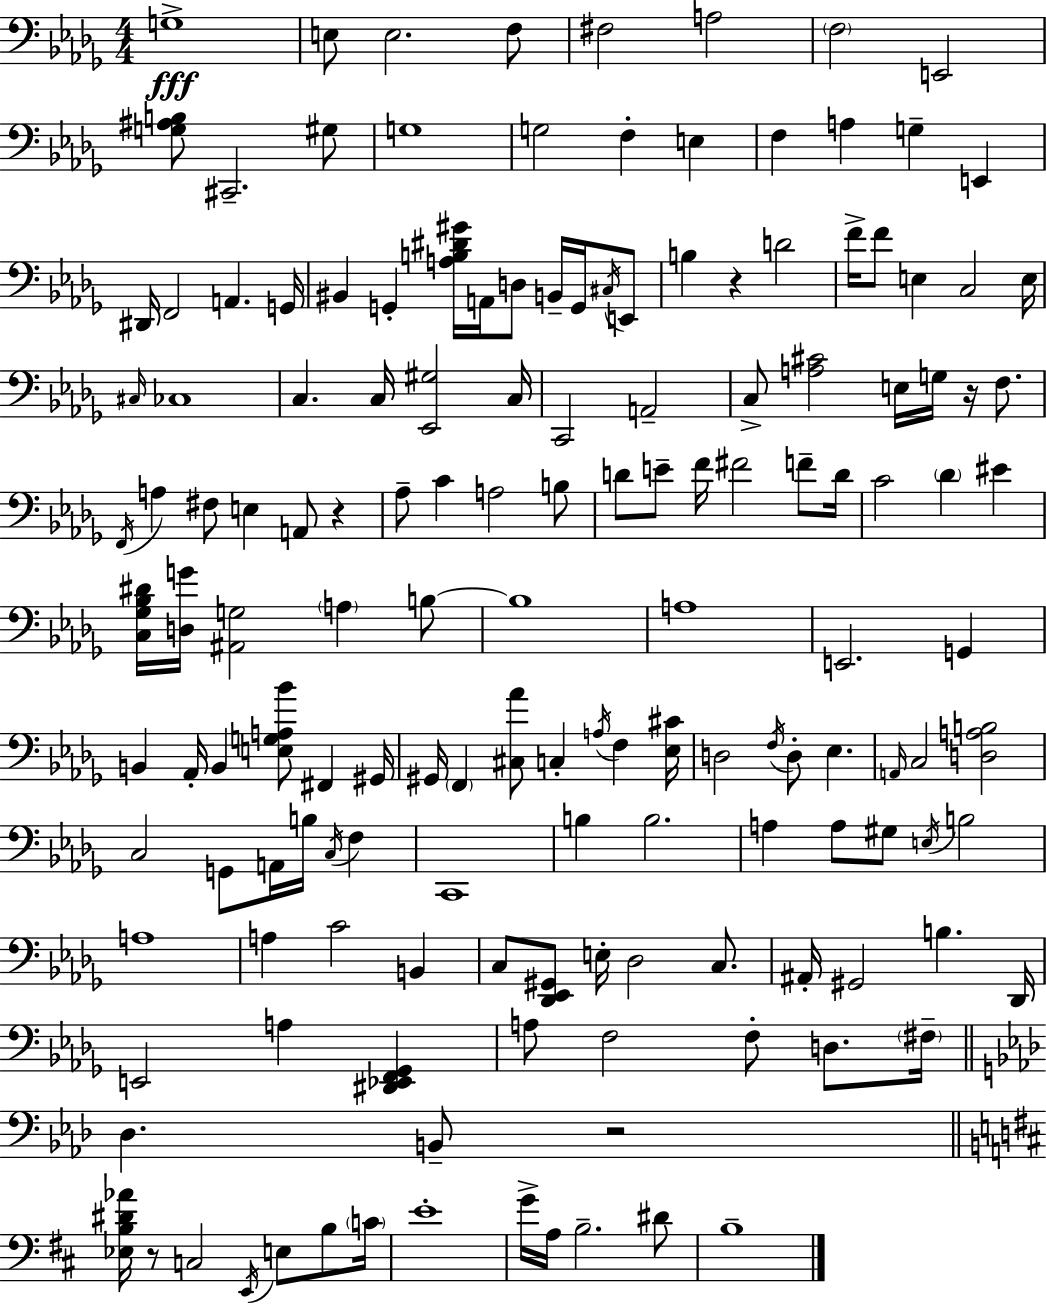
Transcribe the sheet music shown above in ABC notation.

X:1
T:
M:4/4
L:1/8
K:Bbm clef=bass
!fff!!accent!=G,8 | =E, =E,6 F, | ^F,4 =A,4 | F,4 =E,,4 |
[=G,^A,=B,] !tenuto!^C,,6 ^G, | =G,8 | =G,4 .F,2 =E,2 | F,2 =A,2 !tenuto!=G,2 =E,,2 |
^D,,/2 F,,4 =A,,3 =G,,/2 | ^B,,2 .=G,,2 [=A,=B,^D^G]/2 =A,,/2 =D, !tenuto!=B,,/2 =G,,/2 {/^C,/2} =E,, | =B,2 z2 =D4 | !accent!F/2 F =E,2 C,4 =E,/2 |
{^C,/2} _C,8 | C,3 C,/2 [E,,^G,]4 C,/2 | C,,4 !tenuto!=A,,4 | !accent!C, [=A,^C]4 =E,/2 =G,/2 z/2 F,3/2 |
{/F,,/2} =A,2 ^F, =E,2 =A,, z2 | !tenuto!A, C2 =A,4 =B, | =D !tenuto!=E F/2 ^F4 !tenuto!=F =D/2 | C4 D2 ^E2 |
[C,G,B,^D]/2 [=D,=G]/2 [^A,,=G,]4 =A,2 =B,- | =B,8 | =A,8 | =E,,6 =G,,2 |
=B,,2 .A,,/2 =B,,2 [=E,=G,=A,_B] ^F,,2 ^G,,/2 | ^G,,/2 F,,2 [^C,A] .=C,2 {/=A,/2} F,2 [E,^C]/2 | =D,4 {/F,/2} .=D, E,3 | {=A,,/2} C,4 [=D,=A,=B,]4 |
C,4 =G,, =A,,/2 =B,/2 {/C,/2} F,2 | C,,8 | =B,2 =B,6 | =A,2 =A, ^G, {/=E,/2} =B,4 |
=A,8 | =A,2 C4 =B,,2 | C, [D,,E,,^G,,] .=E,/2 D,4 C,3/2 | .^A,,/2 ^G,,4 =B,3 D,,/2 |
=E,,4 =A,2 [^D,,_E,,F,,G,,]2 | =A, F,4 .F, =D,3/2 !tenuto!^F,/2 ||
K:Ab clef=bass
D,3 !tenuto!=B,, z4 ||
K:Bm clef=bass
[_E,B,^D_A]/2 z =C,4 {/=E,,/2} =E, B, =C/2 | .E8 | !accent!G/2 A,/2 !tenuto!B,6 ^D | !tenuto!B,8 |]